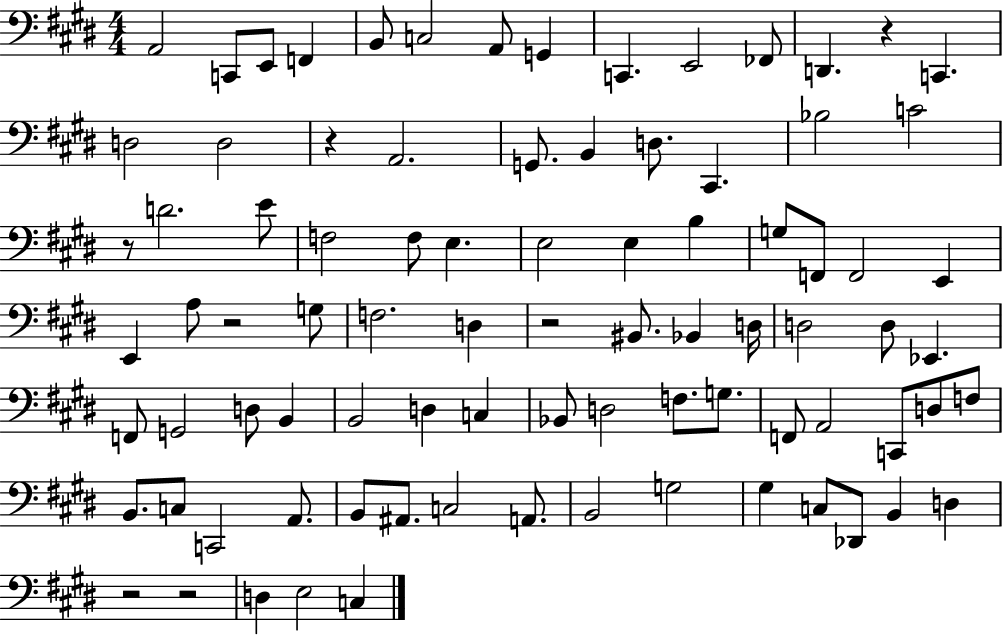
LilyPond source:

{
  \clef bass
  \numericTimeSignature
  \time 4/4
  \key e \major
  a,2 c,8 e,8 f,4 | b,8 c2 a,8 g,4 | c,4. e,2 fes,8 | d,4. r4 c,4. | \break d2 d2 | r4 a,2. | g,8. b,4 d8. cis,4. | bes2 c'2 | \break r8 d'2. e'8 | f2 f8 e4. | e2 e4 b4 | g8 f,8 f,2 e,4 | \break e,4 a8 r2 g8 | f2. d4 | r2 bis,8. bes,4 d16 | d2 d8 ees,4. | \break f,8 g,2 d8 b,4 | b,2 d4 c4 | bes,8 d2 f8. g8. | f,8 a,2 c,8 d8 f8 | \break b,8. c8 c,2 a,8. | b,8 ais,8. c2 a,8. | b,2 g2 | gis4 c8 des,8 b,4 d4 | \break r2 r2 | d4 e2 c4 | \bar "|."
}